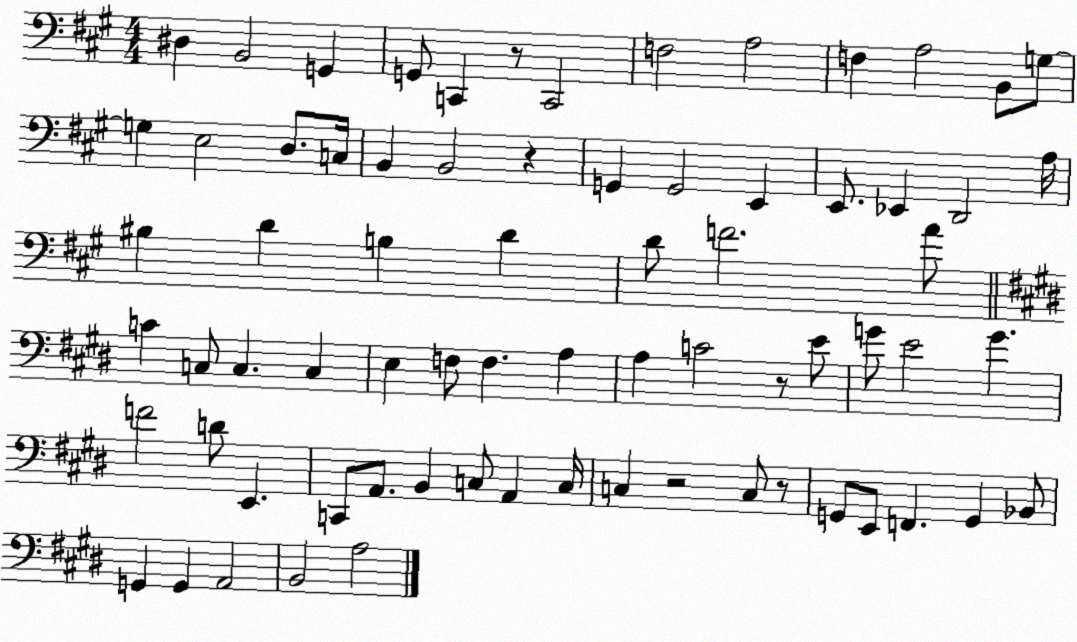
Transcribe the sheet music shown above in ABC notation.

X:1
T:
M:4/4
L:1/8
K:A clef=bass
^D,2 B,,4 =G,,2 | =G,, =C,,2 z =C,,4 | =F,4 A,4 | =F,2 A,4 B,, =G,- |
=G,2 E,4 D,3/2 =C,/2 | B,,2 B,,4 z2 | =G,,2 =G,,4 E,,2 | E,,3/2 _E,,2 D,,4 A,/2 |
^B,2 D2 =B,2 D2 | D =F6 A ||
K:E clef=bass
=C2 =C, =C,3 =C,2 | E,2 =F, =F,3 A,2 | A,2 =C4 z E | =G E4 =G3 |
=F4 =D E,,3 | =C,, A,,3/2 B,,2 =C, A,,2 =C,/2 | =C,2 z4 =C, z | =G,, E,, =F,,3 =G,,2 _B,, |
=G,,2 =G,,2 A,,4 | B,,4 A,4 |]